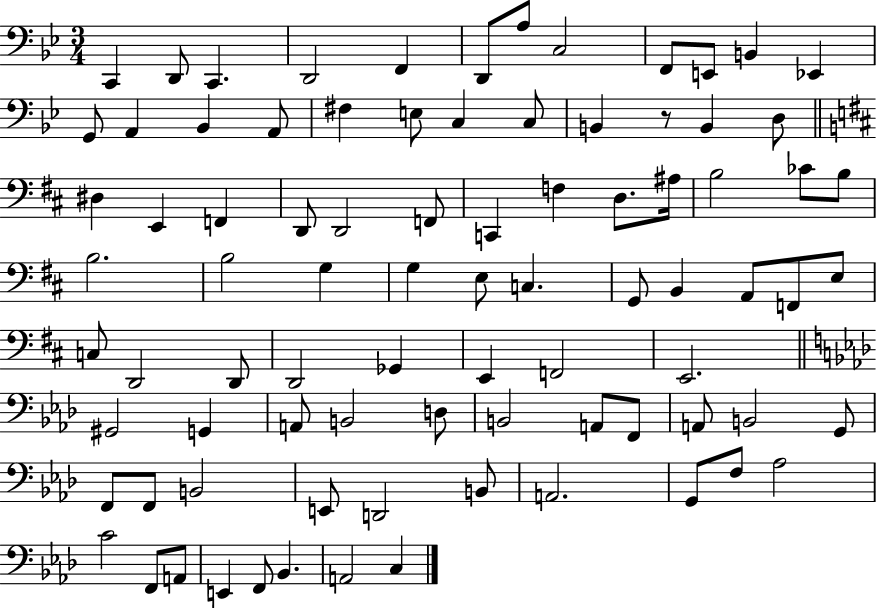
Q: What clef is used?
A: bass